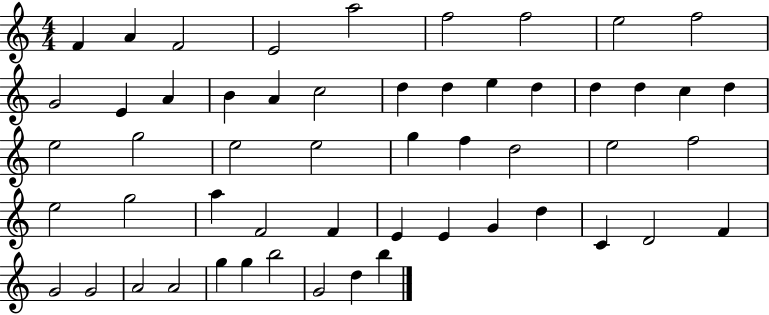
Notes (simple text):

F4/q A4/q F4/h E4/h A5/h F5/h F5/h E5/h F5/h G4/h E4/q A4/q B4/q A4/q C5/h D5/q D5/q E5/q D5/q D5/q D5/q C5/q D5/q E5/h G5/h E5/h E5/h G5/q F5/q D5/h E5/h F5/h E5/h G5/h A5/q F4/h F4/q E4/q E4/q G4/q D5/q C4/q D4/h F4/q G4/h G4/h A4/h A4/h G5/q G5/q B5/h G4/h D5/q B5/q